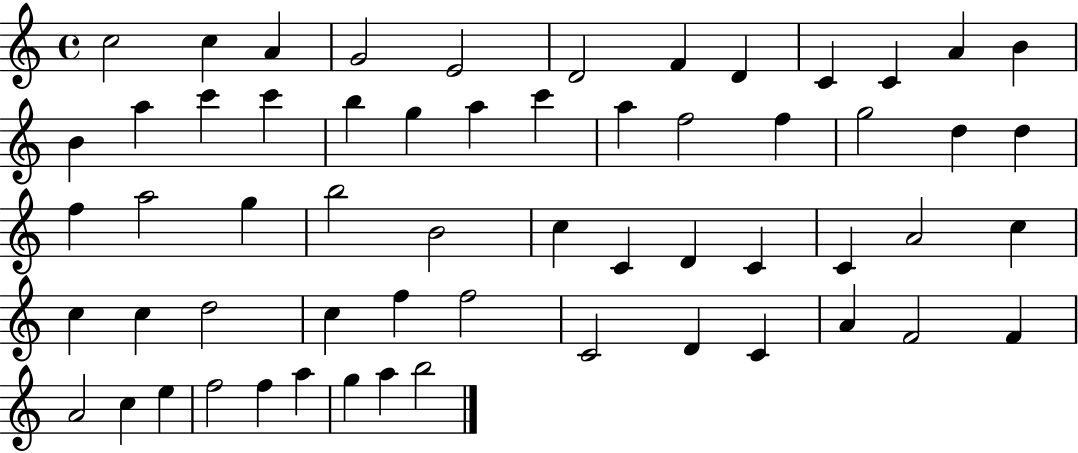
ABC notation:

X:1
T:
M:C
L:1/8
K:C
c4 c2 A2 | G4 E4 | D4 F2 D2 | C2 C2 A2 B2 |
B2 a2 c'2 c'2 | b2 g2 a2 c'2 | a2 f4 f2 | g4 d2 d2 |
f2 a4 g2 | b4 B4 | c2 C2 D2 C2 | C2 A4 c2 |
c2 c2 d4 | c2 f2 f4 | C4 D2 C2 | A2 F4 F2 |
A4 c2 e2 | f4 f2 a2 | g2 a2 b4 |]